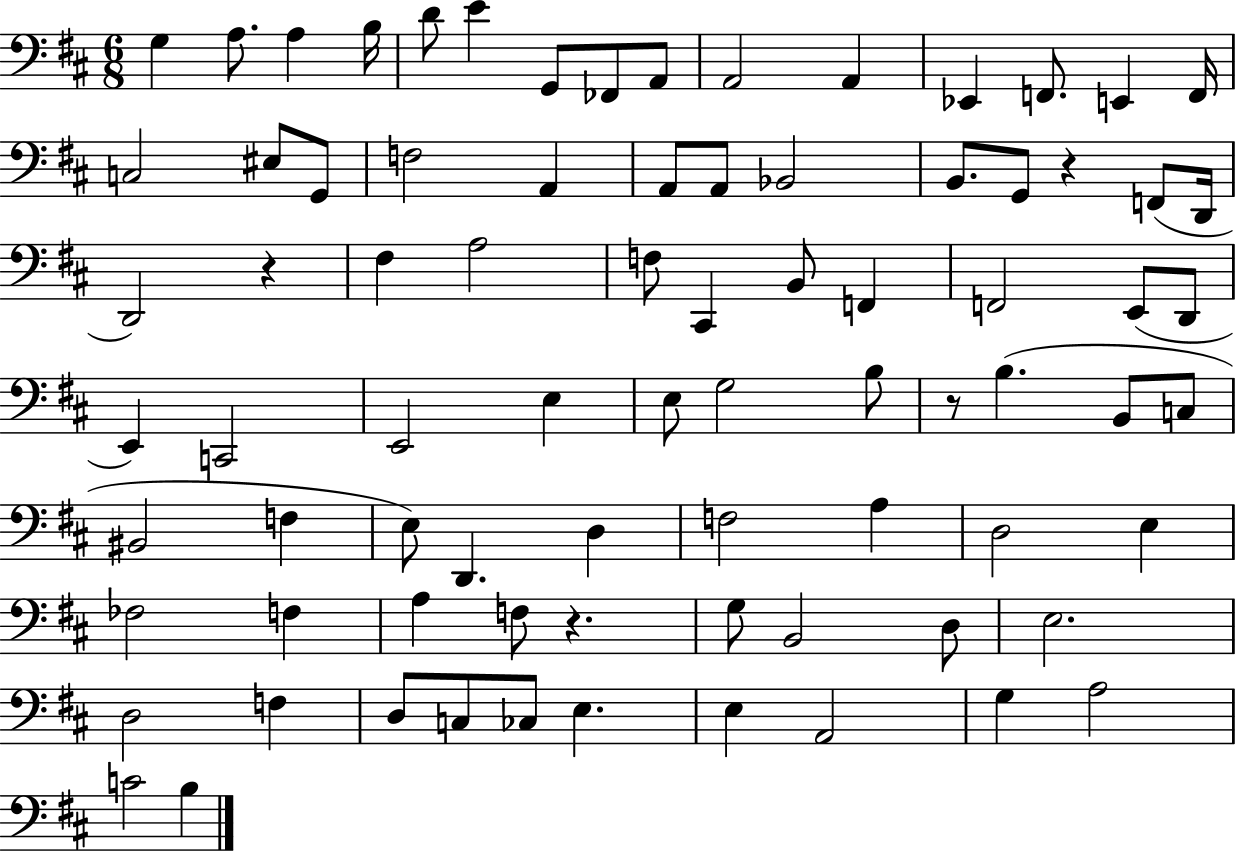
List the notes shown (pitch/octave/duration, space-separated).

G3/q A3/e. A3/q B3/s D4/e E4/q G2/e Fb2/e A2/e A2/h A2/q Eb2/q F2/e. E2/q F2/s C3/h E#3/e G2/e F3/h A2/q A2/e A2/e Bb2/h B2/e. G2/e R/q F2/e D2/s D2/h R/q F#3/q A3/h F3/e C#2/q B2/e F2/q F2/h E2/e D2/e E2/q C2/h E2/h E3/q E3/e G3/h B3/e R/e B3/q. B2/e C3/e B#2/h F3/q E3/e D2/q. D3/q F3/h A3/q D3/h E3/q Fb3/h F3/q A3/q F3/e R/q. G3/e B2/h D3/e E3/h. D3/h F3/q D3/e C3/e Cb3/e E3/q. E3/q A2/h G3/q A3/h C4/h B3/q